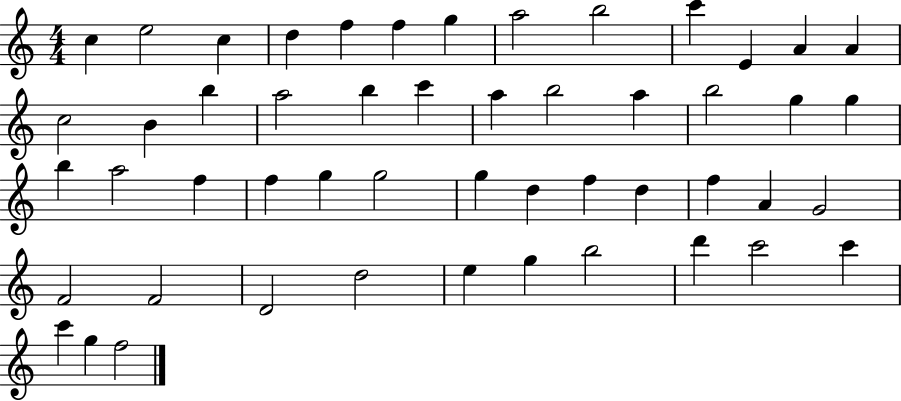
{
  \clef treble
  \numericTimeSignature
  \time 4/4
  \key c \major
  c''4 e''2 c''4 | d''4 f''4 f''4 g''4 | a''2 b''2 | c'''4 e'4 a'4 a'4 | \break c''2 b'4 b''4 | a''2 b''4 c'''4 | a''4 b''2 a''4 | b''2 g''4 g''4 | \break b''4 a''2 f''4 | f''4 g''4 g''2 | g''4 d''4 f''4 d''4 | f''4 a'4 g'2 | \break f'2 f'2 | d'2 d''2 | e''4 g''4 b''2 | d'''4 c'''2 c'''4 | \break c'''4 g''4 f''2 | \bar "|."
}